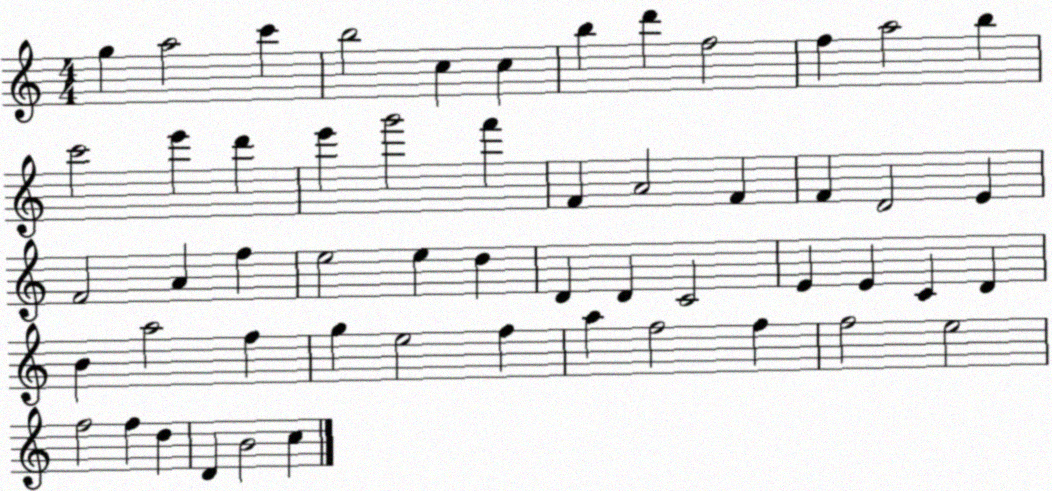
X:1
T:
M:4/4
L:1/8
K:C
g2 a4 c'2 | b4 c2 c2 | b2 d'2 f4 | f2 a4 b2 |
c'4 e'2 d'2 | e'2 g'4 f'2 | F2 A4 F2 | F2 D4 E2 |
F4 A2 f2 | e4 e2 d2 | D2 D2 C4 | E2 E2 C2 D2 |
B2 a4 f2 | g2 e4 f2 | a2 f4 f2 | f4 e4 |
f4 f2 d2 | D2 B4 c2 |]